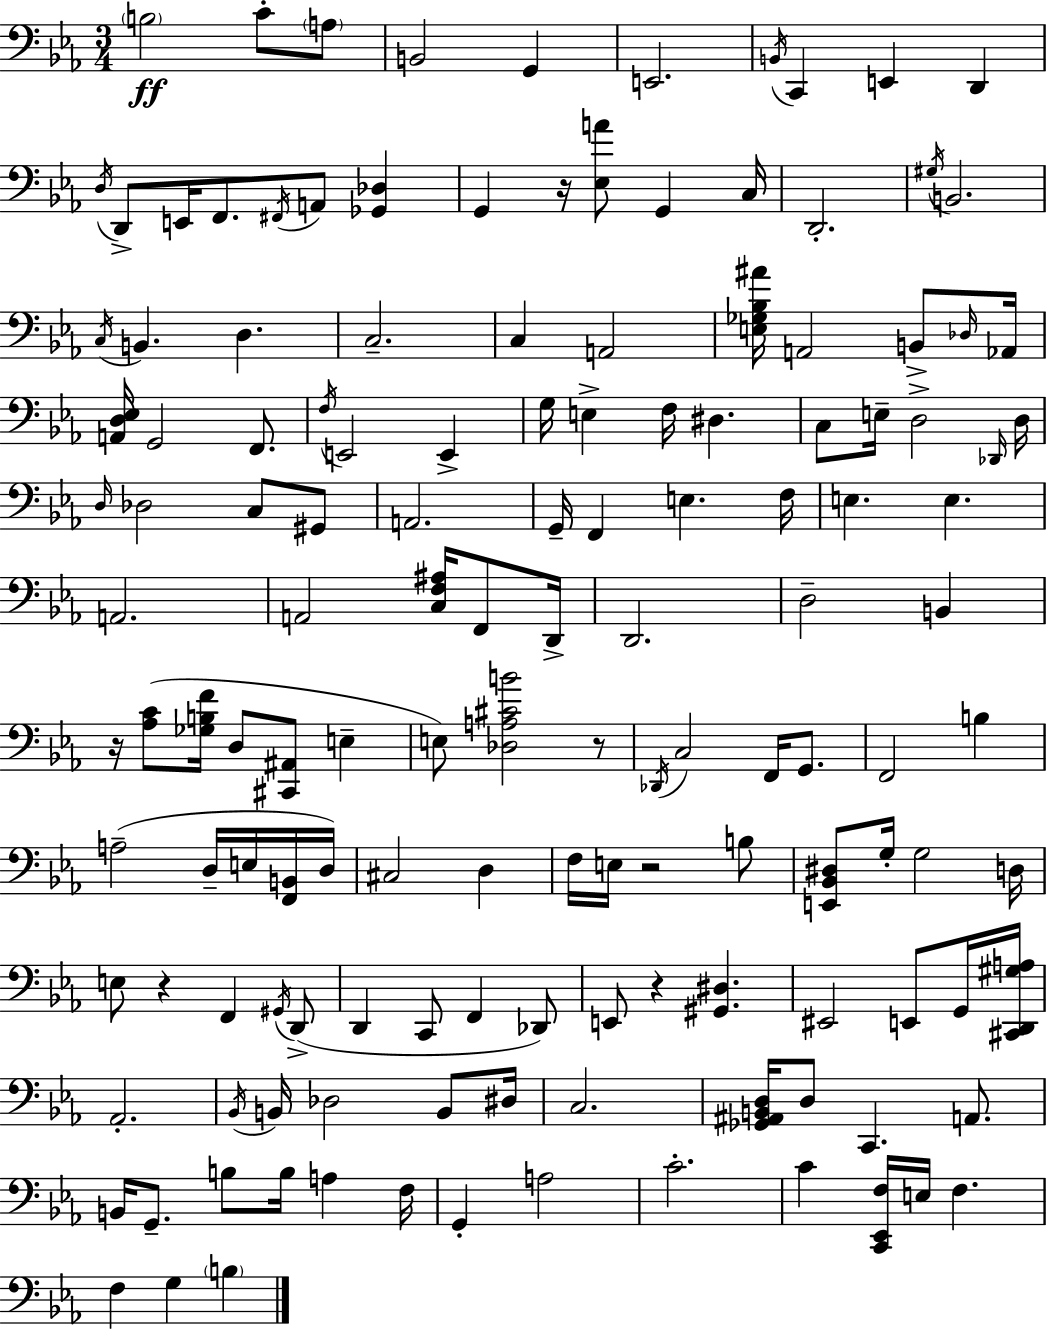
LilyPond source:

{
  \clef bass
  \numericTimeSignature
  \time 3/4
  \key ees \major
  \parenthesize b2\ff c'8-. \parenthesize a8 | b,2 g,4 | e,2. | \acciaccatura { b,16 } c,4 e,4 d,4 | \break \acciaccatura { d16 } d,8-> e,16 f,8. \acciaccatura { fis,16 } a,8 <ges, des>4 | g,4 r16 <ees a'>8 g,4 c16 | d,2.-. | \acciaccatura { gis16 } b,2. | \break \acciaccatura { c16 } b,4. d4. | c2.-- | c4 a,2 | <e ges bes ais'>16 a,2 b,8-> \grace { des16 } aes,16 | \break <a, d ees>16 g,2 f,8. | \acciaccatura { f16 } e,2 e,4-> | g16 e4-> f16 dis4. | c8 e16-- d2-> \grace { des,16 } d16 | \break \grace { d16 } des2 c8 gis,8 | a,2. | g,16-- f,4 e4. f16 | e4. e4. | \break a,2. | a,2 <c f ais>16 f,8 d,16-> | d,2. | d2-- b,4 | \break r16 <aes c'>8( <ges b f'>16 d8 <cis, ais,>8 e4-- | e8) <des a cis' b'>2 r8 | \acciaccatura { des,16 } c2 f,16 g,8. | f,2 b4 | \break a2--( d16-- e16 <f, b,>16 d16) | cis2 d4 | f16 e16 r2 b8 | <e, bes, dis>8 g16-. g2 d16 | \break e8 r4 f,4 \acciaccatura { gis,16 }( d,8-> | d,4 c,8 f,4 des,8) | e,8 r4 <gis, dis>4. | eis,2 e,8 g,16 <cis, d, gis a>16 | \break aes,2.-. | \acciaccatura { bes,16 } b,16 des2 b,8 dis16 | c2. | <ges, ais, b, d>16 d8 c,4. a,8. | \break b,16 g,8.-- b8 b16 a4 f16 | g,4-. a2 | c'2.-. | c'4 <c, ees, f>16 e16 f4. | \break f4 g4 \parenthesize b4 | \bar "|."
}